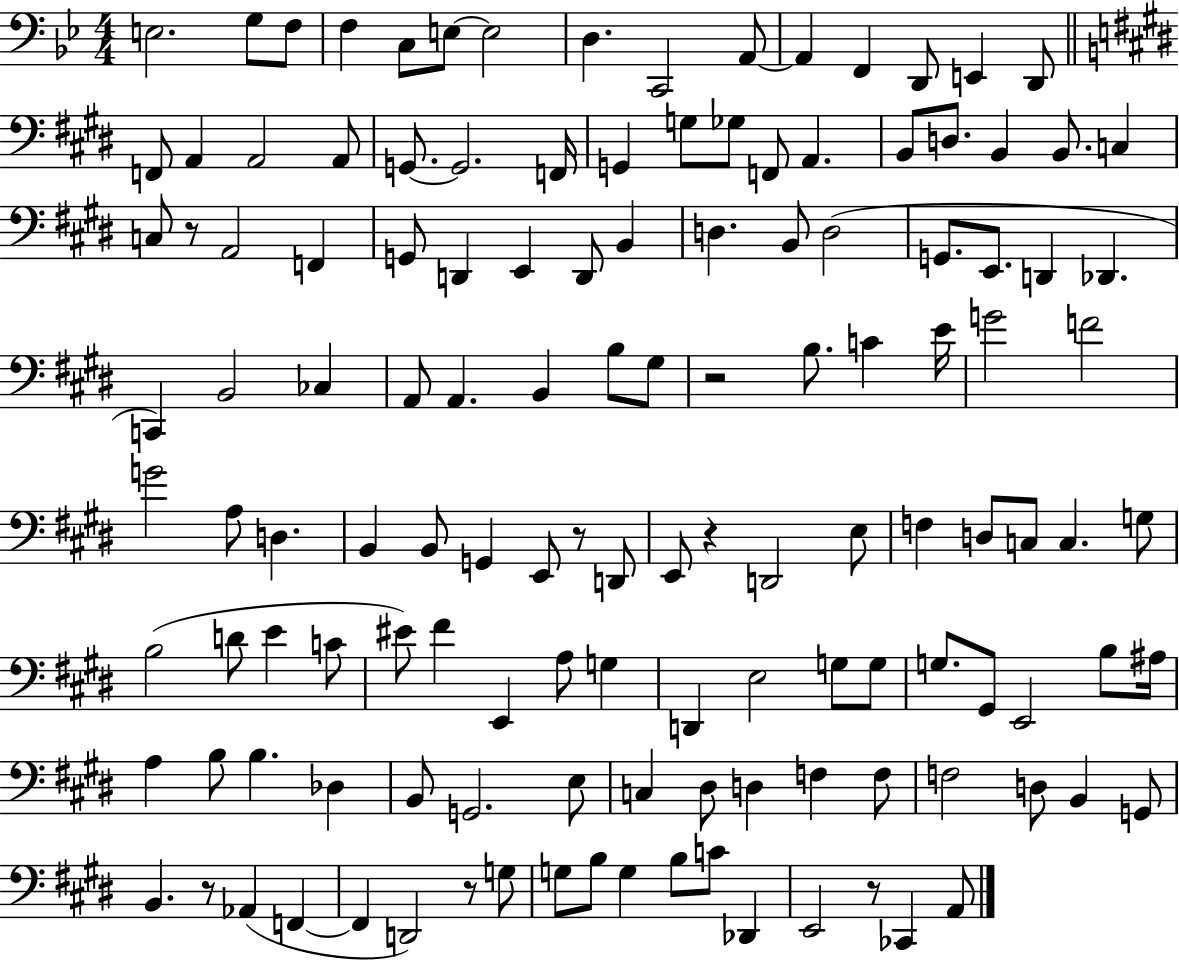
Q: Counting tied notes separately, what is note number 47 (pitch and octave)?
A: Db2